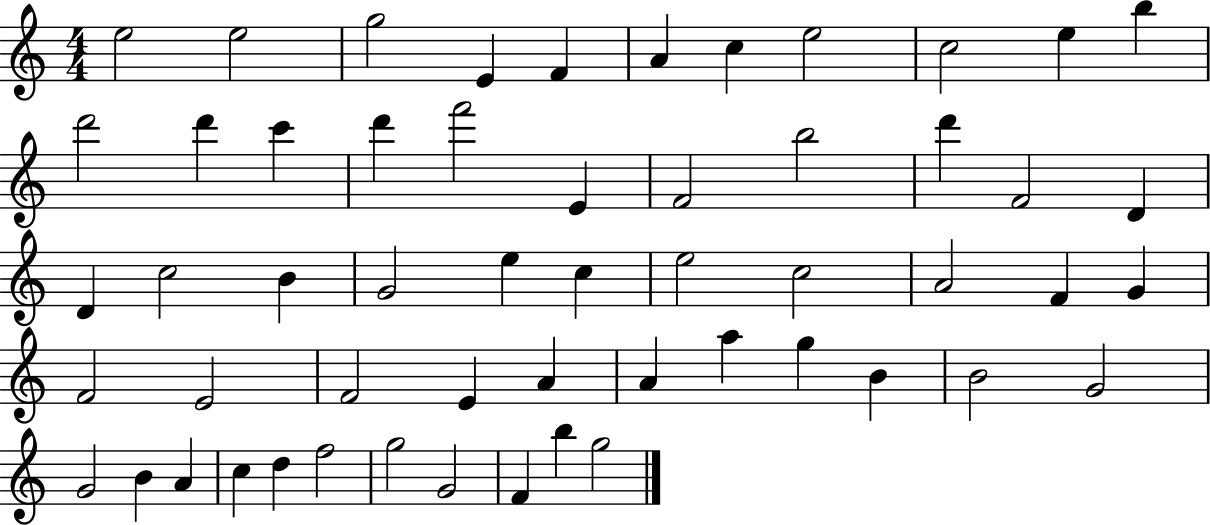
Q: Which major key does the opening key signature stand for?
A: C major